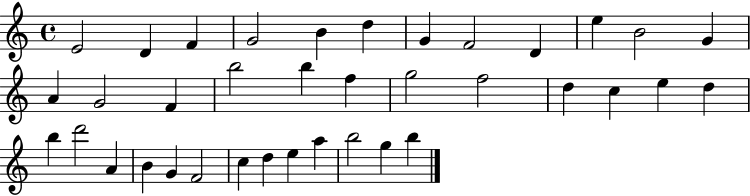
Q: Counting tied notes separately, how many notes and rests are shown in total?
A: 37